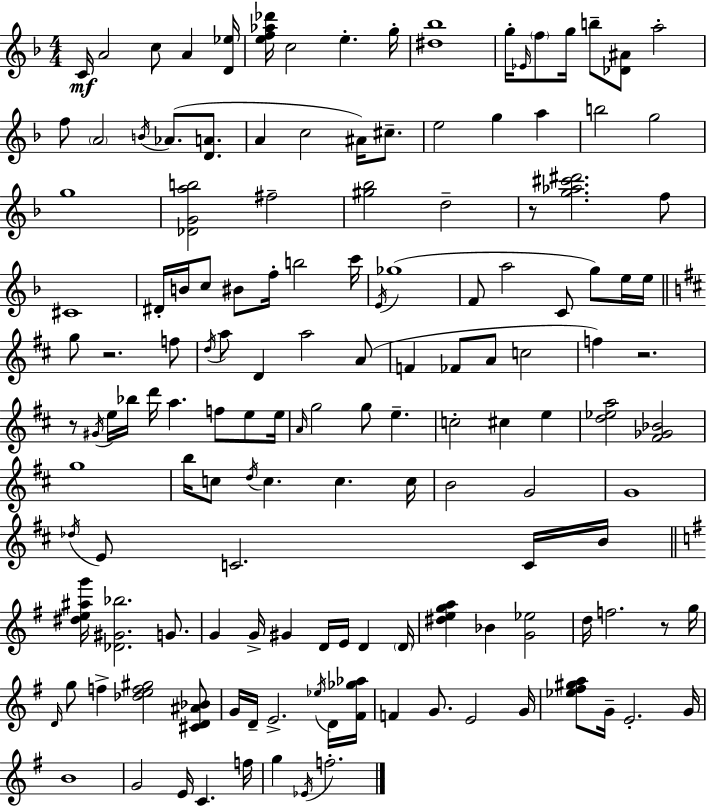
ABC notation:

X:1
T:
M:4/4
L:1/8
K:F
!mf!C/2 A4 c A2 [D_e]/2 | [ef_a_d']/2 c4 .e3 .g/2 | [^db]8 | .g/2 {_E/2} f g/2 !tenuto!=b [_D^A] .=a4 |
f A4 {/=B/2} (_A3/2 [D=A]3/2 | A2 c4 ^A/2) !tenuto!^c3/2 | e4 g2 a2 | =b4 g4 |
g8 | [_DGa=b]4 !tenuto!^f4 | [^gb]4 !tenuto!d4 | z [g_a^c'^d']6 f |
^C8 | .^D/2 =B/2 c ^B .f/2 =b4 c'/2 | {/E/2} (_g8 | F a4 C g) e/2 e/2 ||
K:D
g z6 =f | {/d/2} a D2 a4 (A | =F2 _F A =c4 | =f2) z6 |
z {/^G/2} e/2 _b/2 d'/2 a3 =f e e/2 | {A/2} g4 g !tenuto!e3 | .=c4 ^c2 e2 | [d_ea]4 [F_G_B]4 |
g8 | b/2 =c {/d/2} =c3 =c3 =c/2 | B4 G4 | G8 |
{/_d/2} E =C6 =C/2 B/2 ||
K:G
[^de^ag']/2 [_D^G_b]6 =G3/2 | G2 !accent!G/2 ^G2 D/2 E/2 D2 D/2 | [^dega]2 _B2 [G_e]4 | d/2 =f6 z g/2 |
{D/2} g !accent!=f2 [_de=f^g]4 [^C=D^A_B] | G/2 !tenuto!D/2 !accent!E6 {/_e/2} D/2 [F_g_a]/2 | =F2 G3/2 E4 G/2 | [_ef^ga] !tenuto!=G/2 .=E6 =G/2 |
B8 | G4 E/2 C3 =f/2 | g2 {/_E/2} .=f6 |]